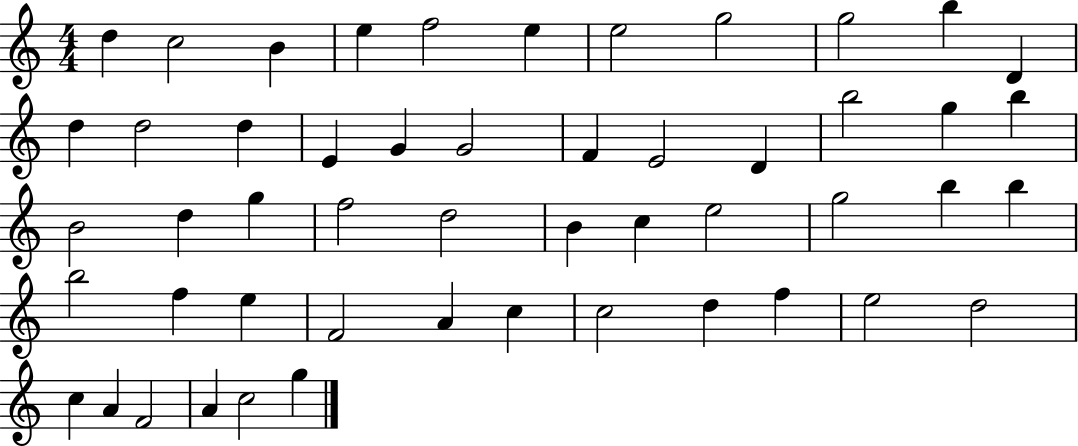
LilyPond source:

{
  \clef treble
  \numericTimeSignature
  \time 4/4
  \key c \major
  d''4 c''2 b'4 | e''4 f''2 e''4 | e''2 g''2 | g''2 b''4 d'4 | \break d''4 d''2 d''4 | e'4 g'4 g'2 | f'4 e'2 d'4 | b''2 g''4 b''4 | \break b'2 d''4 g''4 | f''2 d''2 | b'4 c''4 e''2 | g''2 b''4 b''4 | \break b''2 f''4 e''4 | f'2 a'4 c''4 | c''2 d''4 f''4 | e''2 d''2 | \break c''4 a'4 f'2 | a'4 c''2 g''4 | \bar "|."
}